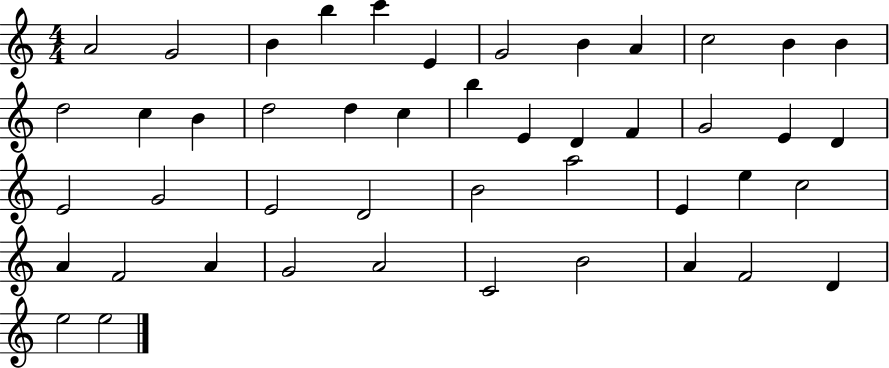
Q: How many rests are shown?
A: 0